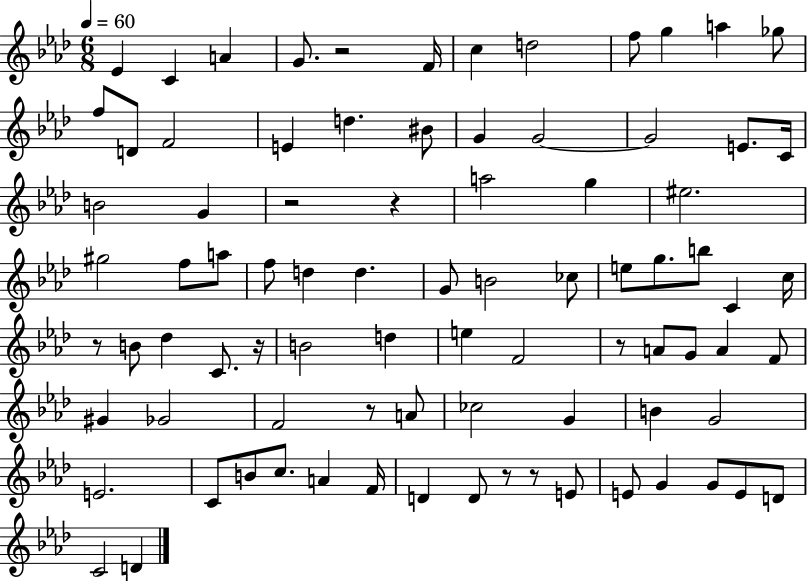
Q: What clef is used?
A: treble